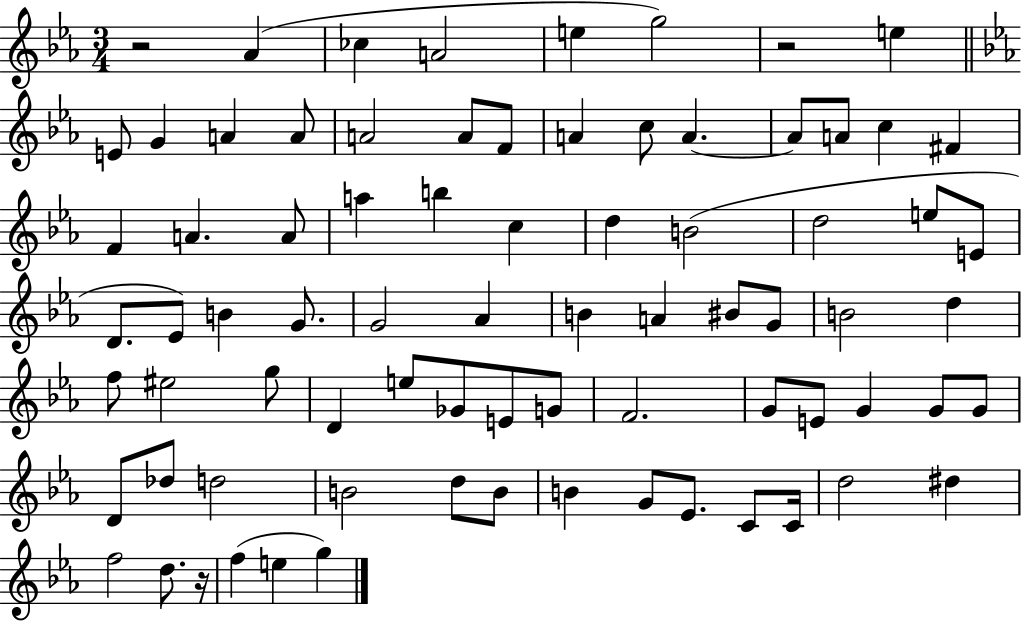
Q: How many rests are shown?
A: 3